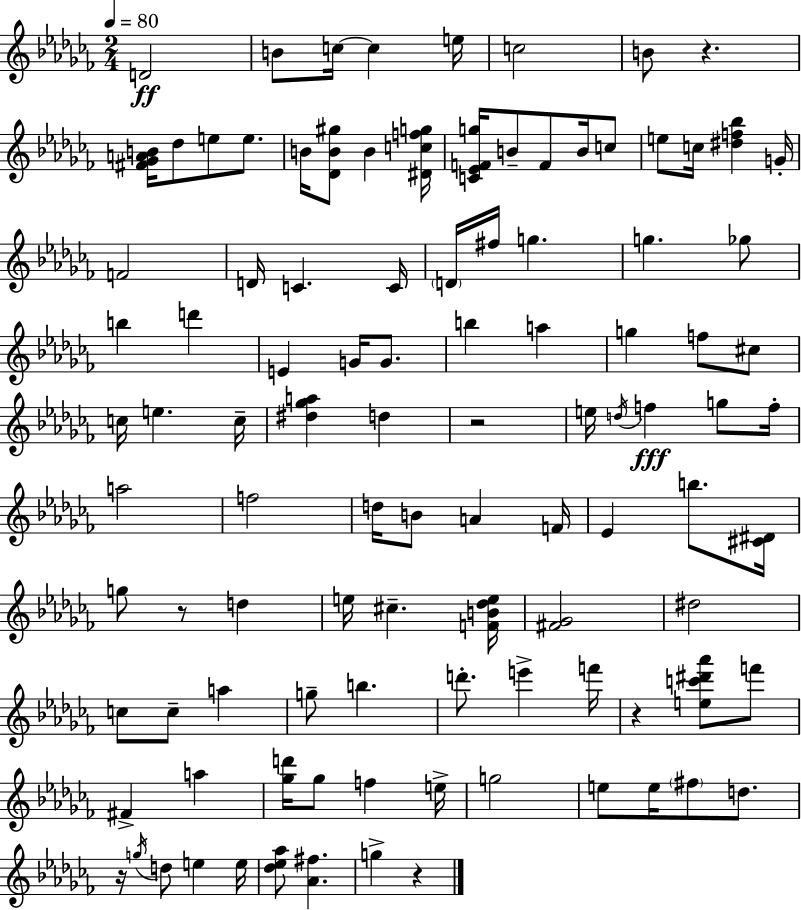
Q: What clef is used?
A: treble